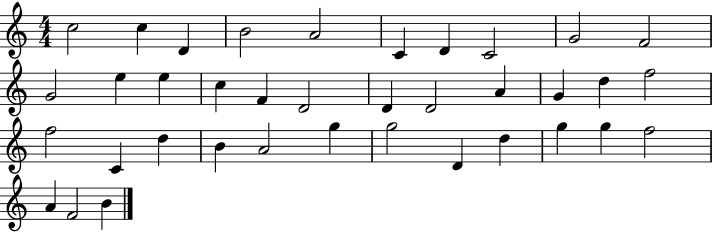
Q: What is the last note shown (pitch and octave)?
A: B4